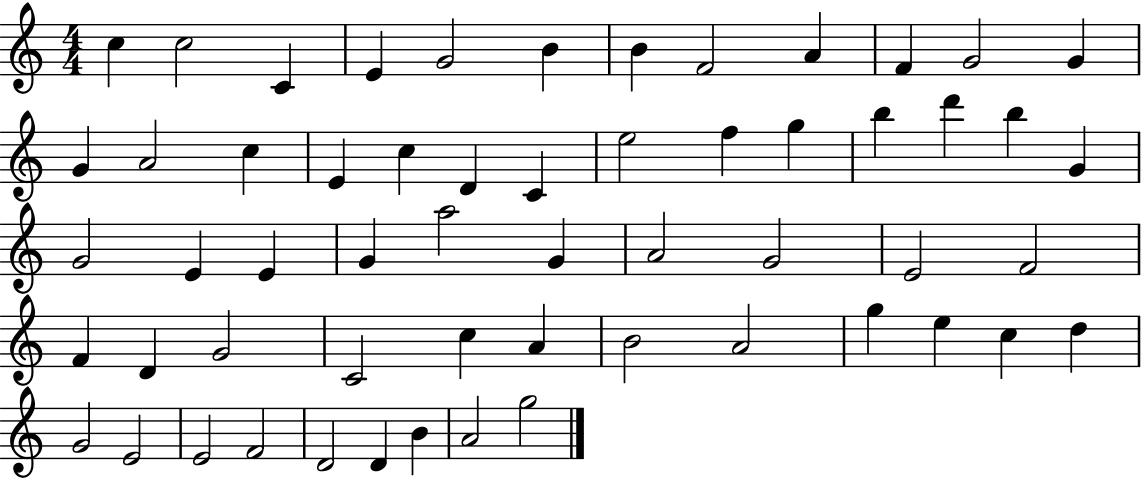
{
  \clef treble
  \numericTimeSignature
  \time 4/4
  \key c \major
  c''4 c''2 c'4 | e'4 g'2 b'4 | b'4 f'2 a'4 | f'4 g'2 g'4 | \break g'4 a'2 c''4 | e'4 c''4 d'4 c'4 | e''2 f''4 g''4 | b''4 d'''4 b''4 g'4 | \break g'2 e'4 e'4 | g'4 a''2 g'4 | a'2 g'2 | e'2 f'2 | \break f'4 d'4 g'2 | c'2 c''4 a'4 | b'2 a'2 | g''4 e''4 c''4 d''4 | \break g'2 e'2 | e'2 f'2 | d'2 d'4 b'4 | a'2 g''2 | \break \bar "|."
}